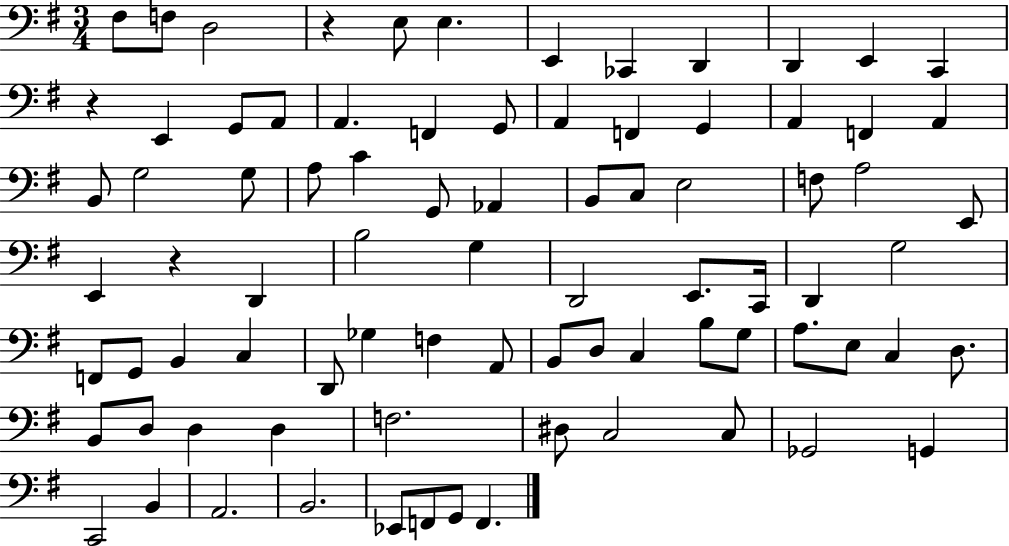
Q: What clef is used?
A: bass